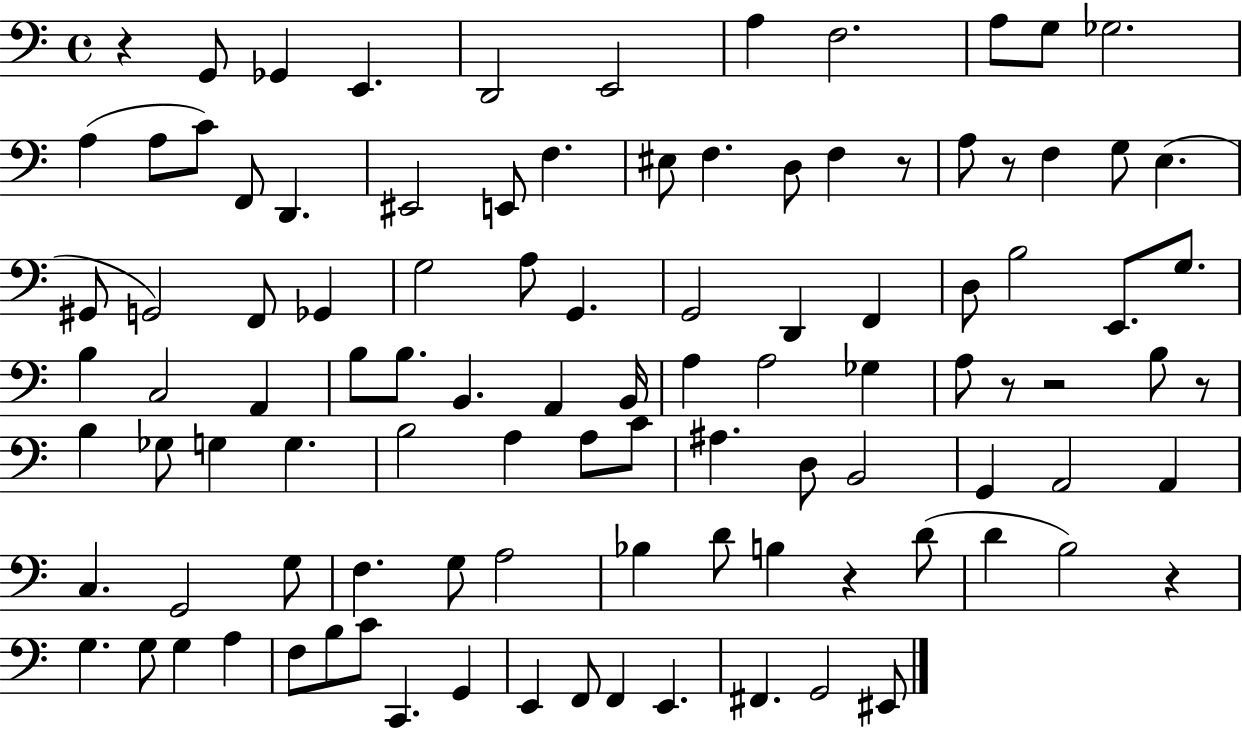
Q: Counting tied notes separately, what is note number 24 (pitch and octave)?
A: F3